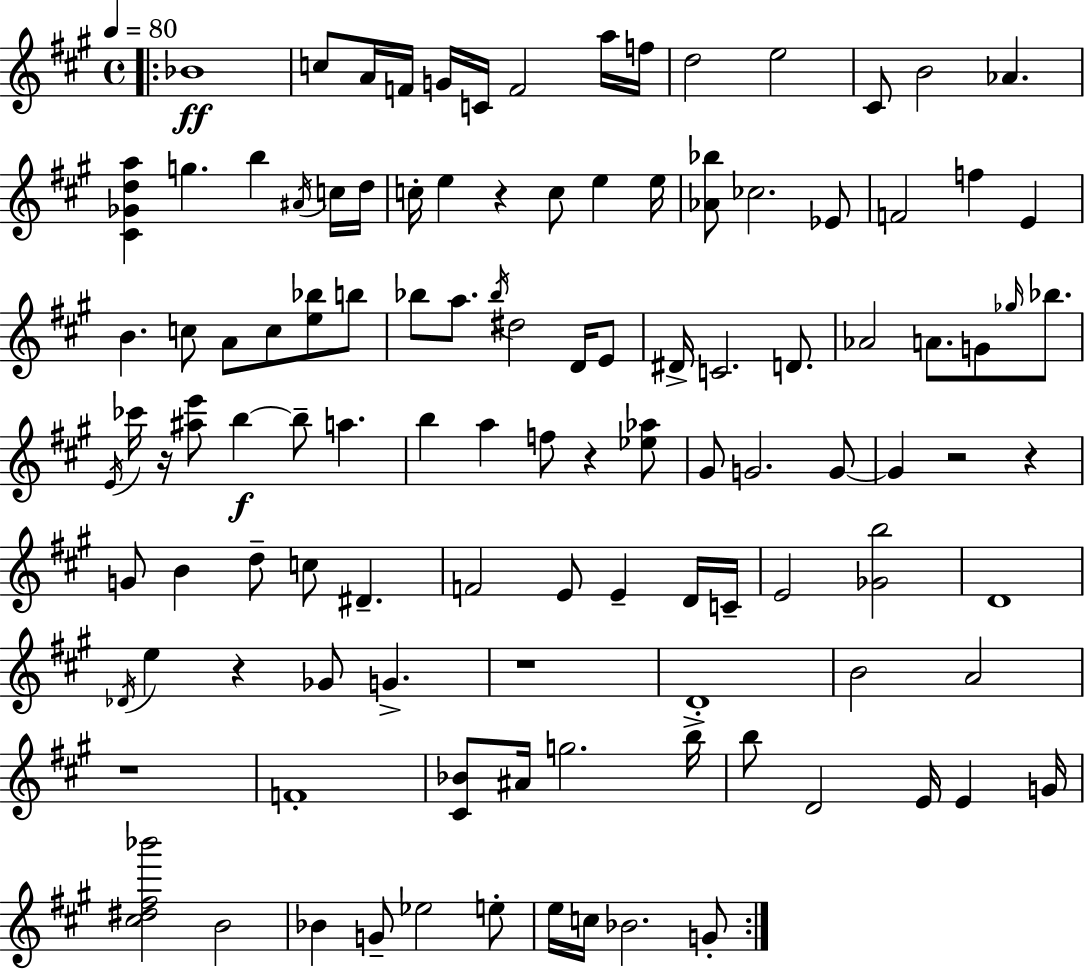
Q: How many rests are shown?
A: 8